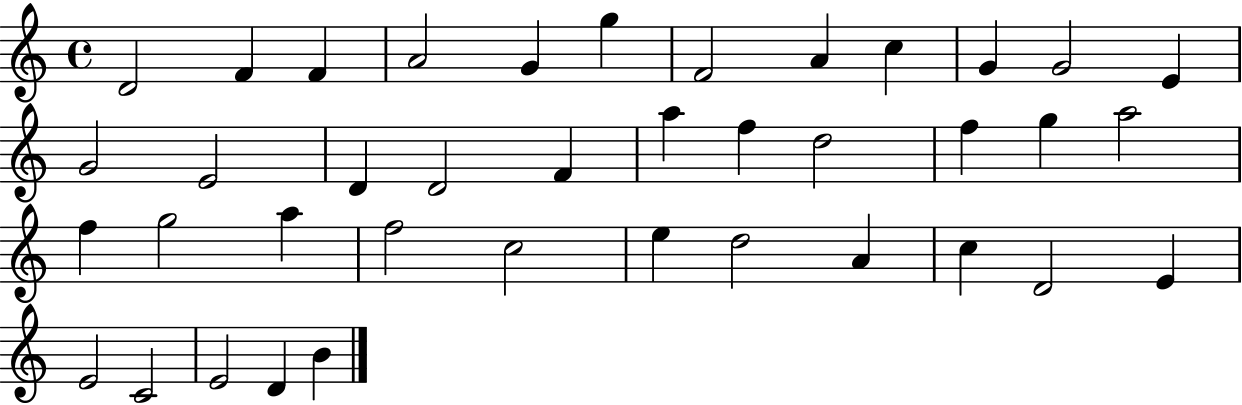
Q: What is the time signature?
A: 4/4